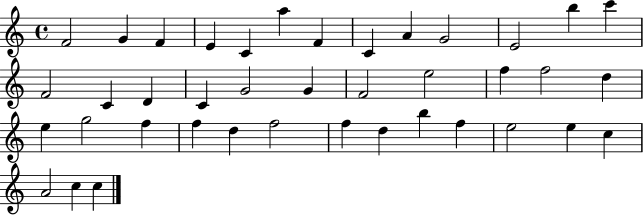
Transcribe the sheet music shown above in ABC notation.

X:1
T:
M:C
L:1/8
K:C
F4 G2 F2 | E2 C2 a2 F2 | C2 A2 G4 | E4 b2 c'2 |
F4 C2 D2 | C2 G4 G2 | F4 e4 | f2 f4 d2 |
e2 g4 f2 | f2 d2 f4 | f2 d2 b2 f2 | e4 e2 c2 |
A4 c2 c2 |]